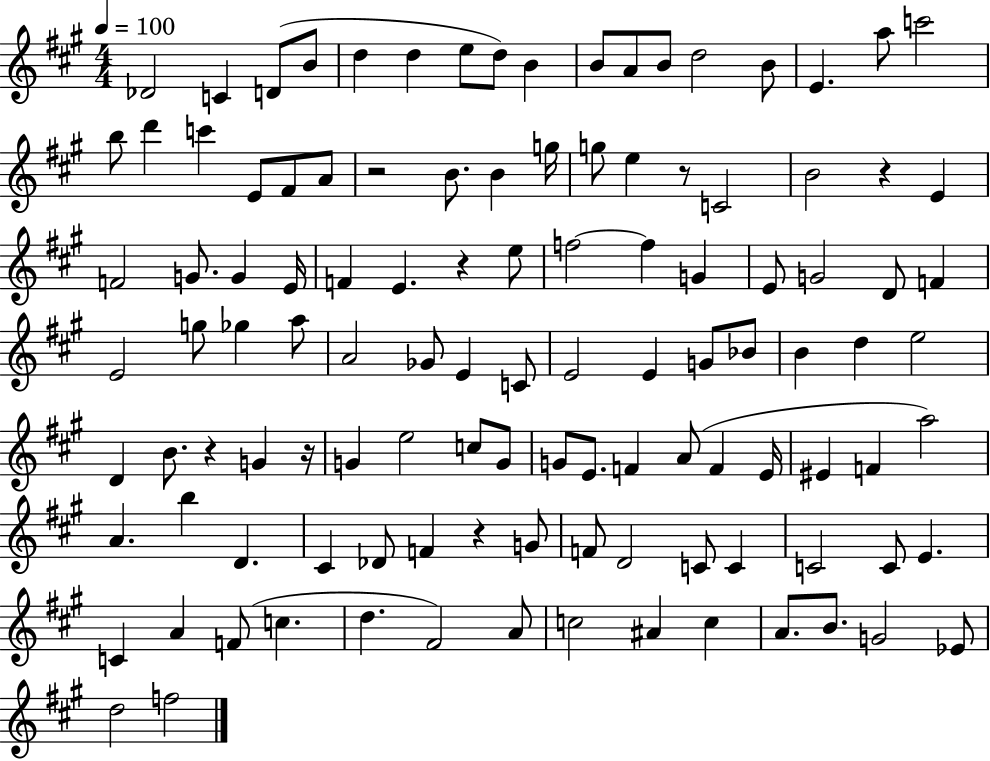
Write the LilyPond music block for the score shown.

{
  \clef treble
  \numericTimeSignature
  \time 4/4
  \key a \major
  \tempo 4 = 100
  des'2 c'4 d'8( b'8 | d''4 d''4 e''8 d''8) b'4 | b'8 a'8 b'8 d''2 b'8 | e'4. a''8 c'''2 | \break b''8 d'''4 c'''4 e'8 fis'8 a'8 | r2 b'8. b'4 g''16 | g''8 e''4 r8 c'2 | b'2 r4 e'4 | \break f'2 g'8. g'4 e'16 | f'4 e'4. r4 e''8 | f''2~ f''4 g'4 | e'8 g'2 d'8 f'4 | \break e'2 g''8 ges''4 a''8 | a'2 ges'8 e'4 c'8 | e'2 e'4 g'8 bes'8 | b'4 d''4 e''2 | \break d'4 b'8. r4 g'4 r16 | g'4 e''2 c''8 g'8 | g'8 e'8. f'4 a'8( f'4 e'16 | eis'4 f'4 a''2) | \break a'4. b''4 d'4. | cis'4 des'8 f'4 r4 g'8 | f'8 d'2 c'8 c'4 | c'2 c'8 e'4. | \break c'4 a'4 f'8( c''4. | d''4. fis'2) a'8 | c''2 ais'4 c''4 | a'8. b'8. g'2 ees'8 | \break d''2 f''2 | \bar "|."
}